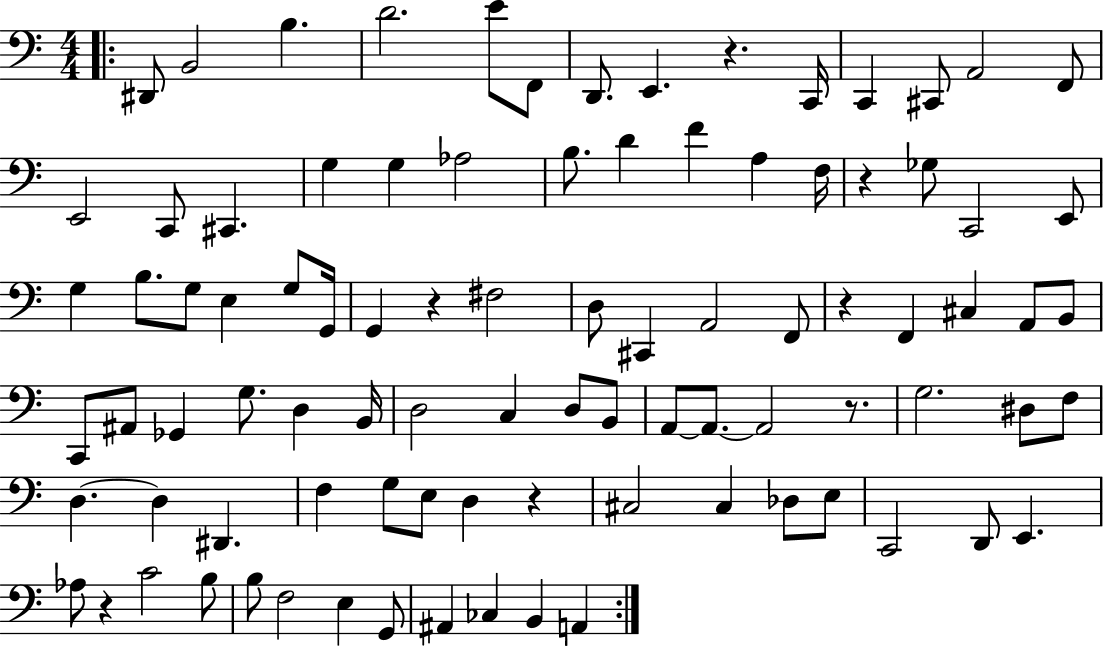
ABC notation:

X:1
T:
M:4/4
L:1/8
K:C clef=bass
|: ^D,, B,,4 B,3 | D6 E F,, | D,,3/2 E,,3 z3 C,,/2 | C,,2 ^C,, A,,4 F,, |
E,,4 C,, ^C,,3 | G,2 G,2 _A,4 | B,3/2 D2 F2 A,2 F,/2 | z2 _G, C,,4 E,, |
G,2 B,3/2 G, E,2 G, G,,/2 | G,,2 z2 ^F,4 | D, ^C,,2 A,,4 F,, | z2 F,,2 ^C,2 A,, B,, |
C,, ^A,, _G,,2 =G,3/2 D,2 B,,/2 | D,4 C,2 D, B,, | A,,- A,,3/2- A,,4 z3/2 | G,6 ^D, F, |
D,3- D,2 ^D,,3 | F,2 G, E, D,2 z2 | ^C,4 ^C,2 _D, E, | C,,4 D,, E,,3 |
_A, z2 C4 B, | B, F,4 E,2 G,, | ^A,,2 _C,2 B,,2 =A,,2 :|